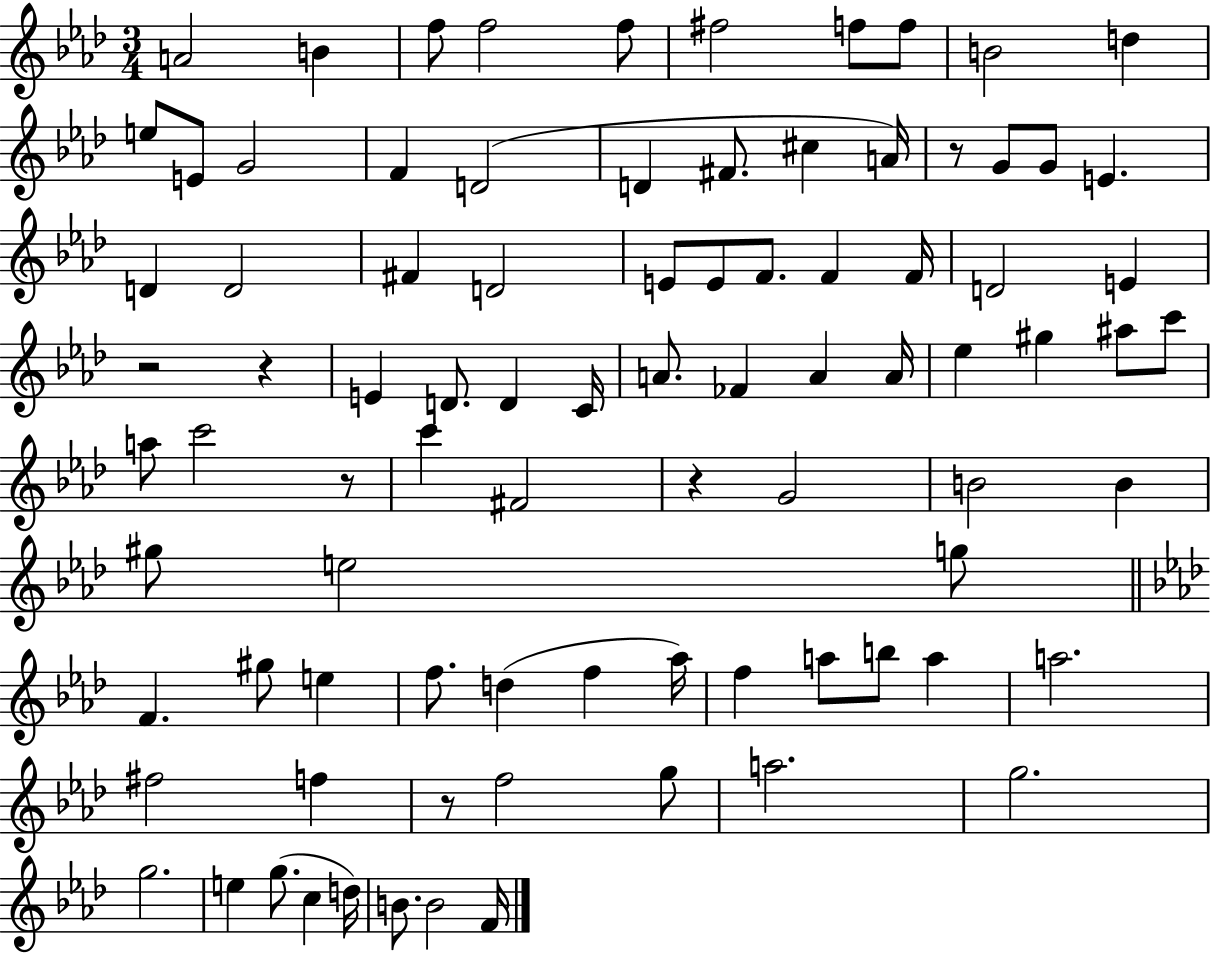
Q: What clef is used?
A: treble